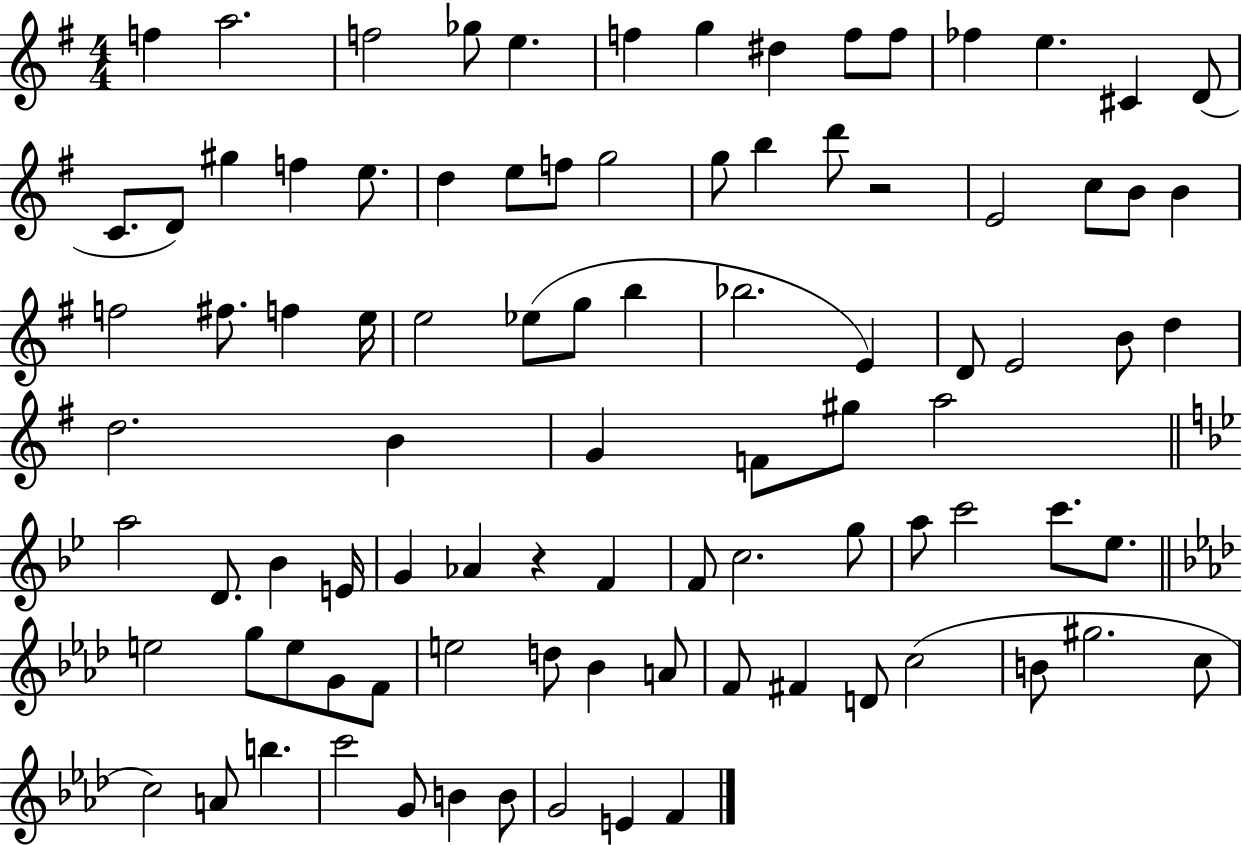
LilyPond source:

{
  \clef treble
  \numericTimeSignature
  \time 4/4
  \key g \major
  f''4 a''2. | f''2 ges''8 e''4. | f''4 g''4 dis''4 f''8 f''8 | fes''4 e''4. cis'4 d'8( | \break c'8. d'8) gis''4 f''4 e''8. | d''4 e''8 f''8 g''2 | g''8 b''4 d'''8 r2 | e'2 c''8 b'8 b'4 | \break f''2 fis''8. f''4 e''16 | e''2 ees''8( g''8 b''4 | bes''2. e'4) | d'8 e'2 b'8 d''4 | \break d''2. b'4 | g'4 f'8 gis''8 a''2 | \bar "||" \break \key g \minor a''2 d'8. bes'4 e'16 | g'4 aes'4 r4 f'4 | f'8 c''2. g''8 | a''8 c'''2 c'''8. ees''8. | \break \bar "||" \break \key f \minor e''2 g''8 e''8 g'8 f'8 | e''2 d''8 bes'4 a'8 | f'8 fis'4 d'8 c''2( | b'8 gis''2. c''8 | \break c''2) a'8 b''4. | c'''2 g'8 b'4 b'8 | g'2 e'4 f'4 | \bar "|."
}